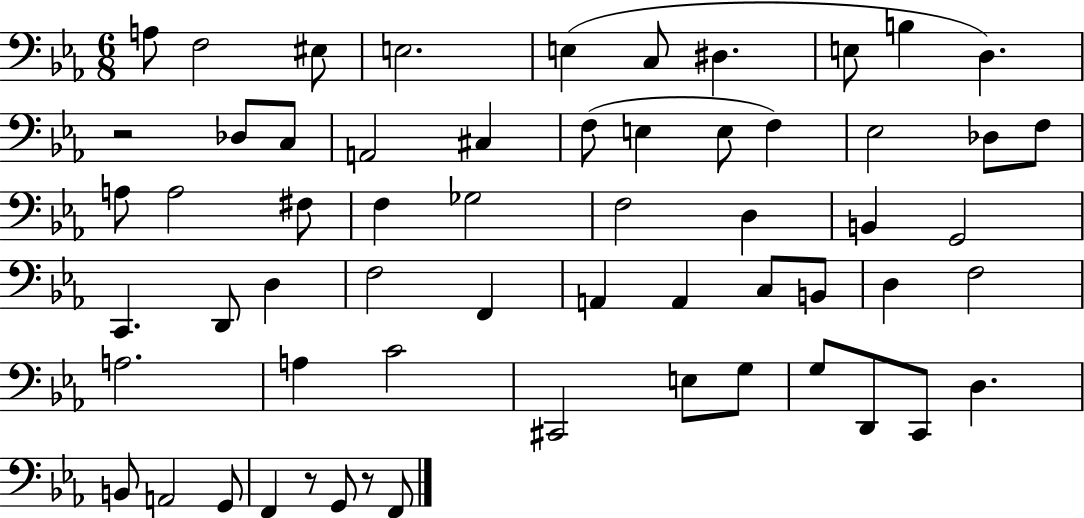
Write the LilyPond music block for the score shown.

{
  \clef bass
  \numericTimeSignature
  \time 6/8
  \key ees \major
  a8 f2 eis8 | e2. | e4( c8 dis4. | e8 b4 d4.) | \break r2 des8 c8 | a,2 cis4 | f8( e4 e8 f4) | ees2 des8 f8 | \break a8 a2 fis8 | f4 ges2 | f2 d4 | b,4 g,2 | \break c,4. d,8 d4 | f2 f,4 | a,4 a,4 c8 b,8 | d4 f2 | \break a2. | a4 c'2 | cis,2 e8 g8 | g8 d,8 c,8 d4. | \break b,8 a,2 g,8 | f,4 r8 g,8 r8 f,8 | \bar "|."
}